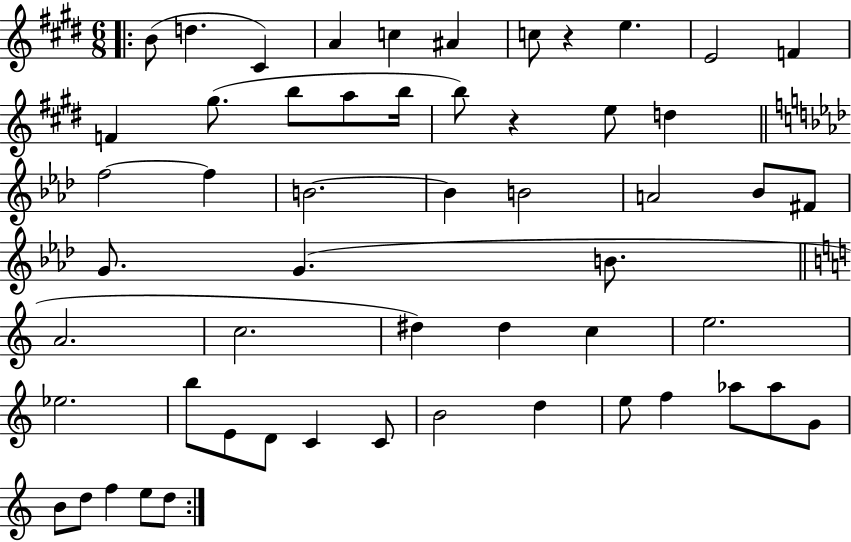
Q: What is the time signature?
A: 6/8